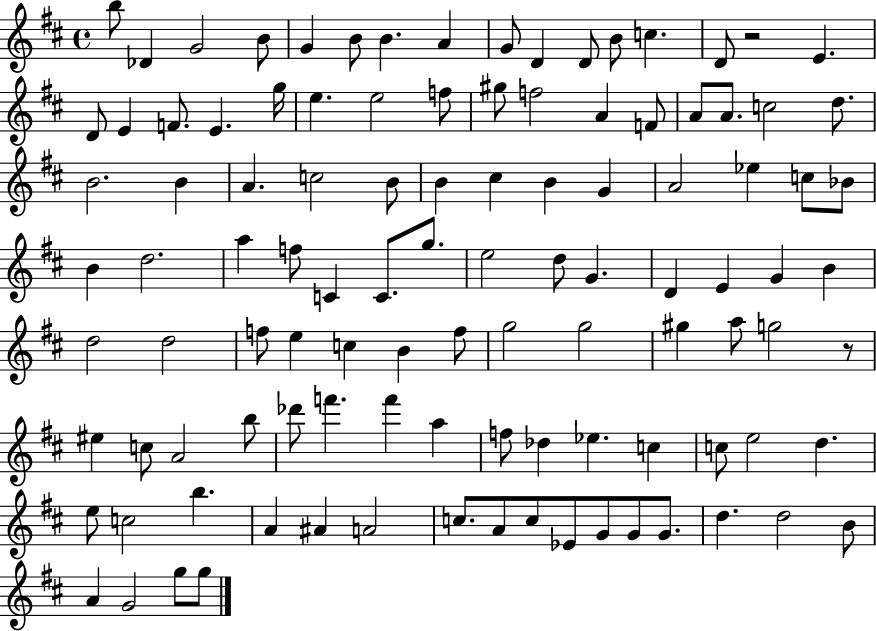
B5/e Db4/q G4/h B4/e G4/q B4/e B4/q. A4/q G4/e D4/q D4/e B4/e C5/q. D4/e R/h E4/q. D4/e E4/q F4/e. E4/q. G5/s E5/q. E5/h F5/e G#5/e F5/h A4/q F4/e A4/e A4/e. C5/h D5/e. B4/h. B4/q A4/q. C5/h B4/e B4/q C#5/q B4/q G4/q A4/h Eb5/q C5/e Bb4/e B4/q D5/h. A5/q F5/e C4/q C4/e. G5/e. E5/h D5/e G4/q. D4/q E4/q G4/q B4/q D5/h D5/h F5/e E5/q C5/q B4/q F5/e G5/h G5/h G#5/q A5/e G5/h R/e E#5/q C5/e A4/h B5/e Db6/e F6/q. F6/q A5/q F5/e Db5/q Eb5/q. C5/q C5/e E5/h D5/q. E5/e C5/h B5/q. A4/q A#4/q A4/h C5/e. A4/e C5/e Eb4/e G4/e G4/e G4/e. D5/q. D5/h B4/e A4/q G4/h G5/e G5/e